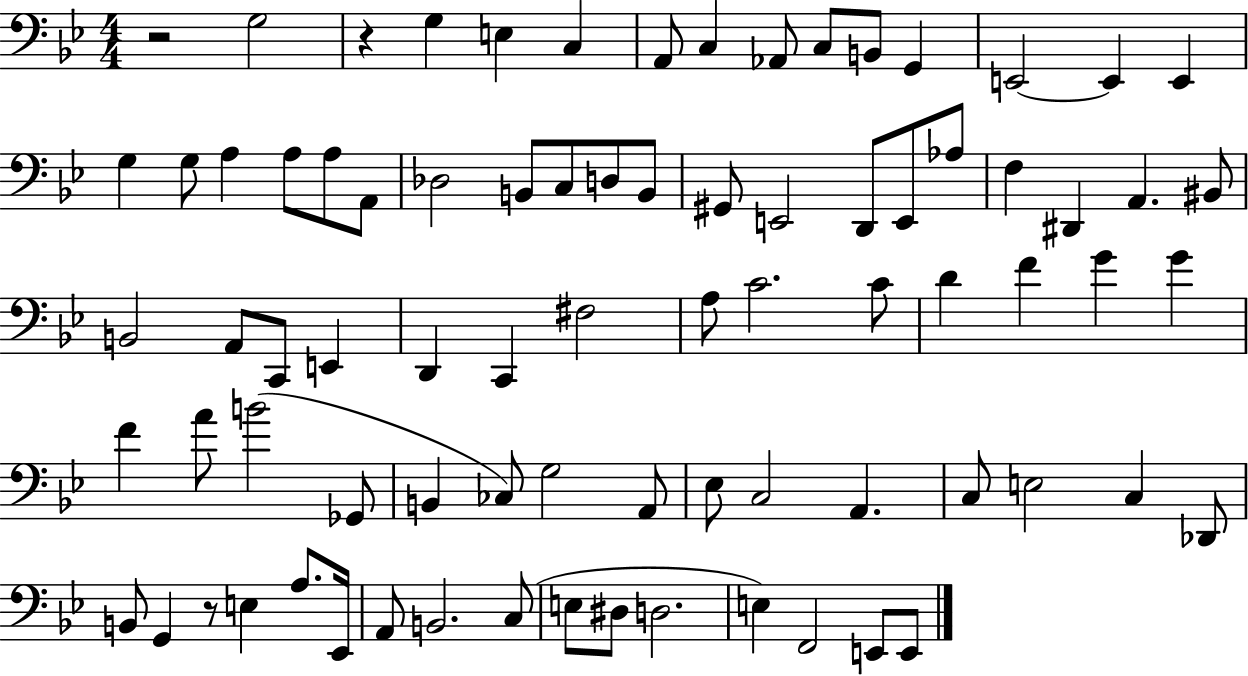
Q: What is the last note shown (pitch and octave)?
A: E2